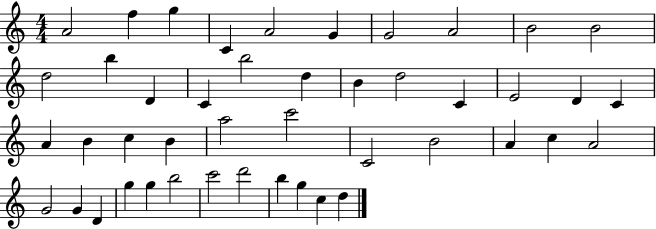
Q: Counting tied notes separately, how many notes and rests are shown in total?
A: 45